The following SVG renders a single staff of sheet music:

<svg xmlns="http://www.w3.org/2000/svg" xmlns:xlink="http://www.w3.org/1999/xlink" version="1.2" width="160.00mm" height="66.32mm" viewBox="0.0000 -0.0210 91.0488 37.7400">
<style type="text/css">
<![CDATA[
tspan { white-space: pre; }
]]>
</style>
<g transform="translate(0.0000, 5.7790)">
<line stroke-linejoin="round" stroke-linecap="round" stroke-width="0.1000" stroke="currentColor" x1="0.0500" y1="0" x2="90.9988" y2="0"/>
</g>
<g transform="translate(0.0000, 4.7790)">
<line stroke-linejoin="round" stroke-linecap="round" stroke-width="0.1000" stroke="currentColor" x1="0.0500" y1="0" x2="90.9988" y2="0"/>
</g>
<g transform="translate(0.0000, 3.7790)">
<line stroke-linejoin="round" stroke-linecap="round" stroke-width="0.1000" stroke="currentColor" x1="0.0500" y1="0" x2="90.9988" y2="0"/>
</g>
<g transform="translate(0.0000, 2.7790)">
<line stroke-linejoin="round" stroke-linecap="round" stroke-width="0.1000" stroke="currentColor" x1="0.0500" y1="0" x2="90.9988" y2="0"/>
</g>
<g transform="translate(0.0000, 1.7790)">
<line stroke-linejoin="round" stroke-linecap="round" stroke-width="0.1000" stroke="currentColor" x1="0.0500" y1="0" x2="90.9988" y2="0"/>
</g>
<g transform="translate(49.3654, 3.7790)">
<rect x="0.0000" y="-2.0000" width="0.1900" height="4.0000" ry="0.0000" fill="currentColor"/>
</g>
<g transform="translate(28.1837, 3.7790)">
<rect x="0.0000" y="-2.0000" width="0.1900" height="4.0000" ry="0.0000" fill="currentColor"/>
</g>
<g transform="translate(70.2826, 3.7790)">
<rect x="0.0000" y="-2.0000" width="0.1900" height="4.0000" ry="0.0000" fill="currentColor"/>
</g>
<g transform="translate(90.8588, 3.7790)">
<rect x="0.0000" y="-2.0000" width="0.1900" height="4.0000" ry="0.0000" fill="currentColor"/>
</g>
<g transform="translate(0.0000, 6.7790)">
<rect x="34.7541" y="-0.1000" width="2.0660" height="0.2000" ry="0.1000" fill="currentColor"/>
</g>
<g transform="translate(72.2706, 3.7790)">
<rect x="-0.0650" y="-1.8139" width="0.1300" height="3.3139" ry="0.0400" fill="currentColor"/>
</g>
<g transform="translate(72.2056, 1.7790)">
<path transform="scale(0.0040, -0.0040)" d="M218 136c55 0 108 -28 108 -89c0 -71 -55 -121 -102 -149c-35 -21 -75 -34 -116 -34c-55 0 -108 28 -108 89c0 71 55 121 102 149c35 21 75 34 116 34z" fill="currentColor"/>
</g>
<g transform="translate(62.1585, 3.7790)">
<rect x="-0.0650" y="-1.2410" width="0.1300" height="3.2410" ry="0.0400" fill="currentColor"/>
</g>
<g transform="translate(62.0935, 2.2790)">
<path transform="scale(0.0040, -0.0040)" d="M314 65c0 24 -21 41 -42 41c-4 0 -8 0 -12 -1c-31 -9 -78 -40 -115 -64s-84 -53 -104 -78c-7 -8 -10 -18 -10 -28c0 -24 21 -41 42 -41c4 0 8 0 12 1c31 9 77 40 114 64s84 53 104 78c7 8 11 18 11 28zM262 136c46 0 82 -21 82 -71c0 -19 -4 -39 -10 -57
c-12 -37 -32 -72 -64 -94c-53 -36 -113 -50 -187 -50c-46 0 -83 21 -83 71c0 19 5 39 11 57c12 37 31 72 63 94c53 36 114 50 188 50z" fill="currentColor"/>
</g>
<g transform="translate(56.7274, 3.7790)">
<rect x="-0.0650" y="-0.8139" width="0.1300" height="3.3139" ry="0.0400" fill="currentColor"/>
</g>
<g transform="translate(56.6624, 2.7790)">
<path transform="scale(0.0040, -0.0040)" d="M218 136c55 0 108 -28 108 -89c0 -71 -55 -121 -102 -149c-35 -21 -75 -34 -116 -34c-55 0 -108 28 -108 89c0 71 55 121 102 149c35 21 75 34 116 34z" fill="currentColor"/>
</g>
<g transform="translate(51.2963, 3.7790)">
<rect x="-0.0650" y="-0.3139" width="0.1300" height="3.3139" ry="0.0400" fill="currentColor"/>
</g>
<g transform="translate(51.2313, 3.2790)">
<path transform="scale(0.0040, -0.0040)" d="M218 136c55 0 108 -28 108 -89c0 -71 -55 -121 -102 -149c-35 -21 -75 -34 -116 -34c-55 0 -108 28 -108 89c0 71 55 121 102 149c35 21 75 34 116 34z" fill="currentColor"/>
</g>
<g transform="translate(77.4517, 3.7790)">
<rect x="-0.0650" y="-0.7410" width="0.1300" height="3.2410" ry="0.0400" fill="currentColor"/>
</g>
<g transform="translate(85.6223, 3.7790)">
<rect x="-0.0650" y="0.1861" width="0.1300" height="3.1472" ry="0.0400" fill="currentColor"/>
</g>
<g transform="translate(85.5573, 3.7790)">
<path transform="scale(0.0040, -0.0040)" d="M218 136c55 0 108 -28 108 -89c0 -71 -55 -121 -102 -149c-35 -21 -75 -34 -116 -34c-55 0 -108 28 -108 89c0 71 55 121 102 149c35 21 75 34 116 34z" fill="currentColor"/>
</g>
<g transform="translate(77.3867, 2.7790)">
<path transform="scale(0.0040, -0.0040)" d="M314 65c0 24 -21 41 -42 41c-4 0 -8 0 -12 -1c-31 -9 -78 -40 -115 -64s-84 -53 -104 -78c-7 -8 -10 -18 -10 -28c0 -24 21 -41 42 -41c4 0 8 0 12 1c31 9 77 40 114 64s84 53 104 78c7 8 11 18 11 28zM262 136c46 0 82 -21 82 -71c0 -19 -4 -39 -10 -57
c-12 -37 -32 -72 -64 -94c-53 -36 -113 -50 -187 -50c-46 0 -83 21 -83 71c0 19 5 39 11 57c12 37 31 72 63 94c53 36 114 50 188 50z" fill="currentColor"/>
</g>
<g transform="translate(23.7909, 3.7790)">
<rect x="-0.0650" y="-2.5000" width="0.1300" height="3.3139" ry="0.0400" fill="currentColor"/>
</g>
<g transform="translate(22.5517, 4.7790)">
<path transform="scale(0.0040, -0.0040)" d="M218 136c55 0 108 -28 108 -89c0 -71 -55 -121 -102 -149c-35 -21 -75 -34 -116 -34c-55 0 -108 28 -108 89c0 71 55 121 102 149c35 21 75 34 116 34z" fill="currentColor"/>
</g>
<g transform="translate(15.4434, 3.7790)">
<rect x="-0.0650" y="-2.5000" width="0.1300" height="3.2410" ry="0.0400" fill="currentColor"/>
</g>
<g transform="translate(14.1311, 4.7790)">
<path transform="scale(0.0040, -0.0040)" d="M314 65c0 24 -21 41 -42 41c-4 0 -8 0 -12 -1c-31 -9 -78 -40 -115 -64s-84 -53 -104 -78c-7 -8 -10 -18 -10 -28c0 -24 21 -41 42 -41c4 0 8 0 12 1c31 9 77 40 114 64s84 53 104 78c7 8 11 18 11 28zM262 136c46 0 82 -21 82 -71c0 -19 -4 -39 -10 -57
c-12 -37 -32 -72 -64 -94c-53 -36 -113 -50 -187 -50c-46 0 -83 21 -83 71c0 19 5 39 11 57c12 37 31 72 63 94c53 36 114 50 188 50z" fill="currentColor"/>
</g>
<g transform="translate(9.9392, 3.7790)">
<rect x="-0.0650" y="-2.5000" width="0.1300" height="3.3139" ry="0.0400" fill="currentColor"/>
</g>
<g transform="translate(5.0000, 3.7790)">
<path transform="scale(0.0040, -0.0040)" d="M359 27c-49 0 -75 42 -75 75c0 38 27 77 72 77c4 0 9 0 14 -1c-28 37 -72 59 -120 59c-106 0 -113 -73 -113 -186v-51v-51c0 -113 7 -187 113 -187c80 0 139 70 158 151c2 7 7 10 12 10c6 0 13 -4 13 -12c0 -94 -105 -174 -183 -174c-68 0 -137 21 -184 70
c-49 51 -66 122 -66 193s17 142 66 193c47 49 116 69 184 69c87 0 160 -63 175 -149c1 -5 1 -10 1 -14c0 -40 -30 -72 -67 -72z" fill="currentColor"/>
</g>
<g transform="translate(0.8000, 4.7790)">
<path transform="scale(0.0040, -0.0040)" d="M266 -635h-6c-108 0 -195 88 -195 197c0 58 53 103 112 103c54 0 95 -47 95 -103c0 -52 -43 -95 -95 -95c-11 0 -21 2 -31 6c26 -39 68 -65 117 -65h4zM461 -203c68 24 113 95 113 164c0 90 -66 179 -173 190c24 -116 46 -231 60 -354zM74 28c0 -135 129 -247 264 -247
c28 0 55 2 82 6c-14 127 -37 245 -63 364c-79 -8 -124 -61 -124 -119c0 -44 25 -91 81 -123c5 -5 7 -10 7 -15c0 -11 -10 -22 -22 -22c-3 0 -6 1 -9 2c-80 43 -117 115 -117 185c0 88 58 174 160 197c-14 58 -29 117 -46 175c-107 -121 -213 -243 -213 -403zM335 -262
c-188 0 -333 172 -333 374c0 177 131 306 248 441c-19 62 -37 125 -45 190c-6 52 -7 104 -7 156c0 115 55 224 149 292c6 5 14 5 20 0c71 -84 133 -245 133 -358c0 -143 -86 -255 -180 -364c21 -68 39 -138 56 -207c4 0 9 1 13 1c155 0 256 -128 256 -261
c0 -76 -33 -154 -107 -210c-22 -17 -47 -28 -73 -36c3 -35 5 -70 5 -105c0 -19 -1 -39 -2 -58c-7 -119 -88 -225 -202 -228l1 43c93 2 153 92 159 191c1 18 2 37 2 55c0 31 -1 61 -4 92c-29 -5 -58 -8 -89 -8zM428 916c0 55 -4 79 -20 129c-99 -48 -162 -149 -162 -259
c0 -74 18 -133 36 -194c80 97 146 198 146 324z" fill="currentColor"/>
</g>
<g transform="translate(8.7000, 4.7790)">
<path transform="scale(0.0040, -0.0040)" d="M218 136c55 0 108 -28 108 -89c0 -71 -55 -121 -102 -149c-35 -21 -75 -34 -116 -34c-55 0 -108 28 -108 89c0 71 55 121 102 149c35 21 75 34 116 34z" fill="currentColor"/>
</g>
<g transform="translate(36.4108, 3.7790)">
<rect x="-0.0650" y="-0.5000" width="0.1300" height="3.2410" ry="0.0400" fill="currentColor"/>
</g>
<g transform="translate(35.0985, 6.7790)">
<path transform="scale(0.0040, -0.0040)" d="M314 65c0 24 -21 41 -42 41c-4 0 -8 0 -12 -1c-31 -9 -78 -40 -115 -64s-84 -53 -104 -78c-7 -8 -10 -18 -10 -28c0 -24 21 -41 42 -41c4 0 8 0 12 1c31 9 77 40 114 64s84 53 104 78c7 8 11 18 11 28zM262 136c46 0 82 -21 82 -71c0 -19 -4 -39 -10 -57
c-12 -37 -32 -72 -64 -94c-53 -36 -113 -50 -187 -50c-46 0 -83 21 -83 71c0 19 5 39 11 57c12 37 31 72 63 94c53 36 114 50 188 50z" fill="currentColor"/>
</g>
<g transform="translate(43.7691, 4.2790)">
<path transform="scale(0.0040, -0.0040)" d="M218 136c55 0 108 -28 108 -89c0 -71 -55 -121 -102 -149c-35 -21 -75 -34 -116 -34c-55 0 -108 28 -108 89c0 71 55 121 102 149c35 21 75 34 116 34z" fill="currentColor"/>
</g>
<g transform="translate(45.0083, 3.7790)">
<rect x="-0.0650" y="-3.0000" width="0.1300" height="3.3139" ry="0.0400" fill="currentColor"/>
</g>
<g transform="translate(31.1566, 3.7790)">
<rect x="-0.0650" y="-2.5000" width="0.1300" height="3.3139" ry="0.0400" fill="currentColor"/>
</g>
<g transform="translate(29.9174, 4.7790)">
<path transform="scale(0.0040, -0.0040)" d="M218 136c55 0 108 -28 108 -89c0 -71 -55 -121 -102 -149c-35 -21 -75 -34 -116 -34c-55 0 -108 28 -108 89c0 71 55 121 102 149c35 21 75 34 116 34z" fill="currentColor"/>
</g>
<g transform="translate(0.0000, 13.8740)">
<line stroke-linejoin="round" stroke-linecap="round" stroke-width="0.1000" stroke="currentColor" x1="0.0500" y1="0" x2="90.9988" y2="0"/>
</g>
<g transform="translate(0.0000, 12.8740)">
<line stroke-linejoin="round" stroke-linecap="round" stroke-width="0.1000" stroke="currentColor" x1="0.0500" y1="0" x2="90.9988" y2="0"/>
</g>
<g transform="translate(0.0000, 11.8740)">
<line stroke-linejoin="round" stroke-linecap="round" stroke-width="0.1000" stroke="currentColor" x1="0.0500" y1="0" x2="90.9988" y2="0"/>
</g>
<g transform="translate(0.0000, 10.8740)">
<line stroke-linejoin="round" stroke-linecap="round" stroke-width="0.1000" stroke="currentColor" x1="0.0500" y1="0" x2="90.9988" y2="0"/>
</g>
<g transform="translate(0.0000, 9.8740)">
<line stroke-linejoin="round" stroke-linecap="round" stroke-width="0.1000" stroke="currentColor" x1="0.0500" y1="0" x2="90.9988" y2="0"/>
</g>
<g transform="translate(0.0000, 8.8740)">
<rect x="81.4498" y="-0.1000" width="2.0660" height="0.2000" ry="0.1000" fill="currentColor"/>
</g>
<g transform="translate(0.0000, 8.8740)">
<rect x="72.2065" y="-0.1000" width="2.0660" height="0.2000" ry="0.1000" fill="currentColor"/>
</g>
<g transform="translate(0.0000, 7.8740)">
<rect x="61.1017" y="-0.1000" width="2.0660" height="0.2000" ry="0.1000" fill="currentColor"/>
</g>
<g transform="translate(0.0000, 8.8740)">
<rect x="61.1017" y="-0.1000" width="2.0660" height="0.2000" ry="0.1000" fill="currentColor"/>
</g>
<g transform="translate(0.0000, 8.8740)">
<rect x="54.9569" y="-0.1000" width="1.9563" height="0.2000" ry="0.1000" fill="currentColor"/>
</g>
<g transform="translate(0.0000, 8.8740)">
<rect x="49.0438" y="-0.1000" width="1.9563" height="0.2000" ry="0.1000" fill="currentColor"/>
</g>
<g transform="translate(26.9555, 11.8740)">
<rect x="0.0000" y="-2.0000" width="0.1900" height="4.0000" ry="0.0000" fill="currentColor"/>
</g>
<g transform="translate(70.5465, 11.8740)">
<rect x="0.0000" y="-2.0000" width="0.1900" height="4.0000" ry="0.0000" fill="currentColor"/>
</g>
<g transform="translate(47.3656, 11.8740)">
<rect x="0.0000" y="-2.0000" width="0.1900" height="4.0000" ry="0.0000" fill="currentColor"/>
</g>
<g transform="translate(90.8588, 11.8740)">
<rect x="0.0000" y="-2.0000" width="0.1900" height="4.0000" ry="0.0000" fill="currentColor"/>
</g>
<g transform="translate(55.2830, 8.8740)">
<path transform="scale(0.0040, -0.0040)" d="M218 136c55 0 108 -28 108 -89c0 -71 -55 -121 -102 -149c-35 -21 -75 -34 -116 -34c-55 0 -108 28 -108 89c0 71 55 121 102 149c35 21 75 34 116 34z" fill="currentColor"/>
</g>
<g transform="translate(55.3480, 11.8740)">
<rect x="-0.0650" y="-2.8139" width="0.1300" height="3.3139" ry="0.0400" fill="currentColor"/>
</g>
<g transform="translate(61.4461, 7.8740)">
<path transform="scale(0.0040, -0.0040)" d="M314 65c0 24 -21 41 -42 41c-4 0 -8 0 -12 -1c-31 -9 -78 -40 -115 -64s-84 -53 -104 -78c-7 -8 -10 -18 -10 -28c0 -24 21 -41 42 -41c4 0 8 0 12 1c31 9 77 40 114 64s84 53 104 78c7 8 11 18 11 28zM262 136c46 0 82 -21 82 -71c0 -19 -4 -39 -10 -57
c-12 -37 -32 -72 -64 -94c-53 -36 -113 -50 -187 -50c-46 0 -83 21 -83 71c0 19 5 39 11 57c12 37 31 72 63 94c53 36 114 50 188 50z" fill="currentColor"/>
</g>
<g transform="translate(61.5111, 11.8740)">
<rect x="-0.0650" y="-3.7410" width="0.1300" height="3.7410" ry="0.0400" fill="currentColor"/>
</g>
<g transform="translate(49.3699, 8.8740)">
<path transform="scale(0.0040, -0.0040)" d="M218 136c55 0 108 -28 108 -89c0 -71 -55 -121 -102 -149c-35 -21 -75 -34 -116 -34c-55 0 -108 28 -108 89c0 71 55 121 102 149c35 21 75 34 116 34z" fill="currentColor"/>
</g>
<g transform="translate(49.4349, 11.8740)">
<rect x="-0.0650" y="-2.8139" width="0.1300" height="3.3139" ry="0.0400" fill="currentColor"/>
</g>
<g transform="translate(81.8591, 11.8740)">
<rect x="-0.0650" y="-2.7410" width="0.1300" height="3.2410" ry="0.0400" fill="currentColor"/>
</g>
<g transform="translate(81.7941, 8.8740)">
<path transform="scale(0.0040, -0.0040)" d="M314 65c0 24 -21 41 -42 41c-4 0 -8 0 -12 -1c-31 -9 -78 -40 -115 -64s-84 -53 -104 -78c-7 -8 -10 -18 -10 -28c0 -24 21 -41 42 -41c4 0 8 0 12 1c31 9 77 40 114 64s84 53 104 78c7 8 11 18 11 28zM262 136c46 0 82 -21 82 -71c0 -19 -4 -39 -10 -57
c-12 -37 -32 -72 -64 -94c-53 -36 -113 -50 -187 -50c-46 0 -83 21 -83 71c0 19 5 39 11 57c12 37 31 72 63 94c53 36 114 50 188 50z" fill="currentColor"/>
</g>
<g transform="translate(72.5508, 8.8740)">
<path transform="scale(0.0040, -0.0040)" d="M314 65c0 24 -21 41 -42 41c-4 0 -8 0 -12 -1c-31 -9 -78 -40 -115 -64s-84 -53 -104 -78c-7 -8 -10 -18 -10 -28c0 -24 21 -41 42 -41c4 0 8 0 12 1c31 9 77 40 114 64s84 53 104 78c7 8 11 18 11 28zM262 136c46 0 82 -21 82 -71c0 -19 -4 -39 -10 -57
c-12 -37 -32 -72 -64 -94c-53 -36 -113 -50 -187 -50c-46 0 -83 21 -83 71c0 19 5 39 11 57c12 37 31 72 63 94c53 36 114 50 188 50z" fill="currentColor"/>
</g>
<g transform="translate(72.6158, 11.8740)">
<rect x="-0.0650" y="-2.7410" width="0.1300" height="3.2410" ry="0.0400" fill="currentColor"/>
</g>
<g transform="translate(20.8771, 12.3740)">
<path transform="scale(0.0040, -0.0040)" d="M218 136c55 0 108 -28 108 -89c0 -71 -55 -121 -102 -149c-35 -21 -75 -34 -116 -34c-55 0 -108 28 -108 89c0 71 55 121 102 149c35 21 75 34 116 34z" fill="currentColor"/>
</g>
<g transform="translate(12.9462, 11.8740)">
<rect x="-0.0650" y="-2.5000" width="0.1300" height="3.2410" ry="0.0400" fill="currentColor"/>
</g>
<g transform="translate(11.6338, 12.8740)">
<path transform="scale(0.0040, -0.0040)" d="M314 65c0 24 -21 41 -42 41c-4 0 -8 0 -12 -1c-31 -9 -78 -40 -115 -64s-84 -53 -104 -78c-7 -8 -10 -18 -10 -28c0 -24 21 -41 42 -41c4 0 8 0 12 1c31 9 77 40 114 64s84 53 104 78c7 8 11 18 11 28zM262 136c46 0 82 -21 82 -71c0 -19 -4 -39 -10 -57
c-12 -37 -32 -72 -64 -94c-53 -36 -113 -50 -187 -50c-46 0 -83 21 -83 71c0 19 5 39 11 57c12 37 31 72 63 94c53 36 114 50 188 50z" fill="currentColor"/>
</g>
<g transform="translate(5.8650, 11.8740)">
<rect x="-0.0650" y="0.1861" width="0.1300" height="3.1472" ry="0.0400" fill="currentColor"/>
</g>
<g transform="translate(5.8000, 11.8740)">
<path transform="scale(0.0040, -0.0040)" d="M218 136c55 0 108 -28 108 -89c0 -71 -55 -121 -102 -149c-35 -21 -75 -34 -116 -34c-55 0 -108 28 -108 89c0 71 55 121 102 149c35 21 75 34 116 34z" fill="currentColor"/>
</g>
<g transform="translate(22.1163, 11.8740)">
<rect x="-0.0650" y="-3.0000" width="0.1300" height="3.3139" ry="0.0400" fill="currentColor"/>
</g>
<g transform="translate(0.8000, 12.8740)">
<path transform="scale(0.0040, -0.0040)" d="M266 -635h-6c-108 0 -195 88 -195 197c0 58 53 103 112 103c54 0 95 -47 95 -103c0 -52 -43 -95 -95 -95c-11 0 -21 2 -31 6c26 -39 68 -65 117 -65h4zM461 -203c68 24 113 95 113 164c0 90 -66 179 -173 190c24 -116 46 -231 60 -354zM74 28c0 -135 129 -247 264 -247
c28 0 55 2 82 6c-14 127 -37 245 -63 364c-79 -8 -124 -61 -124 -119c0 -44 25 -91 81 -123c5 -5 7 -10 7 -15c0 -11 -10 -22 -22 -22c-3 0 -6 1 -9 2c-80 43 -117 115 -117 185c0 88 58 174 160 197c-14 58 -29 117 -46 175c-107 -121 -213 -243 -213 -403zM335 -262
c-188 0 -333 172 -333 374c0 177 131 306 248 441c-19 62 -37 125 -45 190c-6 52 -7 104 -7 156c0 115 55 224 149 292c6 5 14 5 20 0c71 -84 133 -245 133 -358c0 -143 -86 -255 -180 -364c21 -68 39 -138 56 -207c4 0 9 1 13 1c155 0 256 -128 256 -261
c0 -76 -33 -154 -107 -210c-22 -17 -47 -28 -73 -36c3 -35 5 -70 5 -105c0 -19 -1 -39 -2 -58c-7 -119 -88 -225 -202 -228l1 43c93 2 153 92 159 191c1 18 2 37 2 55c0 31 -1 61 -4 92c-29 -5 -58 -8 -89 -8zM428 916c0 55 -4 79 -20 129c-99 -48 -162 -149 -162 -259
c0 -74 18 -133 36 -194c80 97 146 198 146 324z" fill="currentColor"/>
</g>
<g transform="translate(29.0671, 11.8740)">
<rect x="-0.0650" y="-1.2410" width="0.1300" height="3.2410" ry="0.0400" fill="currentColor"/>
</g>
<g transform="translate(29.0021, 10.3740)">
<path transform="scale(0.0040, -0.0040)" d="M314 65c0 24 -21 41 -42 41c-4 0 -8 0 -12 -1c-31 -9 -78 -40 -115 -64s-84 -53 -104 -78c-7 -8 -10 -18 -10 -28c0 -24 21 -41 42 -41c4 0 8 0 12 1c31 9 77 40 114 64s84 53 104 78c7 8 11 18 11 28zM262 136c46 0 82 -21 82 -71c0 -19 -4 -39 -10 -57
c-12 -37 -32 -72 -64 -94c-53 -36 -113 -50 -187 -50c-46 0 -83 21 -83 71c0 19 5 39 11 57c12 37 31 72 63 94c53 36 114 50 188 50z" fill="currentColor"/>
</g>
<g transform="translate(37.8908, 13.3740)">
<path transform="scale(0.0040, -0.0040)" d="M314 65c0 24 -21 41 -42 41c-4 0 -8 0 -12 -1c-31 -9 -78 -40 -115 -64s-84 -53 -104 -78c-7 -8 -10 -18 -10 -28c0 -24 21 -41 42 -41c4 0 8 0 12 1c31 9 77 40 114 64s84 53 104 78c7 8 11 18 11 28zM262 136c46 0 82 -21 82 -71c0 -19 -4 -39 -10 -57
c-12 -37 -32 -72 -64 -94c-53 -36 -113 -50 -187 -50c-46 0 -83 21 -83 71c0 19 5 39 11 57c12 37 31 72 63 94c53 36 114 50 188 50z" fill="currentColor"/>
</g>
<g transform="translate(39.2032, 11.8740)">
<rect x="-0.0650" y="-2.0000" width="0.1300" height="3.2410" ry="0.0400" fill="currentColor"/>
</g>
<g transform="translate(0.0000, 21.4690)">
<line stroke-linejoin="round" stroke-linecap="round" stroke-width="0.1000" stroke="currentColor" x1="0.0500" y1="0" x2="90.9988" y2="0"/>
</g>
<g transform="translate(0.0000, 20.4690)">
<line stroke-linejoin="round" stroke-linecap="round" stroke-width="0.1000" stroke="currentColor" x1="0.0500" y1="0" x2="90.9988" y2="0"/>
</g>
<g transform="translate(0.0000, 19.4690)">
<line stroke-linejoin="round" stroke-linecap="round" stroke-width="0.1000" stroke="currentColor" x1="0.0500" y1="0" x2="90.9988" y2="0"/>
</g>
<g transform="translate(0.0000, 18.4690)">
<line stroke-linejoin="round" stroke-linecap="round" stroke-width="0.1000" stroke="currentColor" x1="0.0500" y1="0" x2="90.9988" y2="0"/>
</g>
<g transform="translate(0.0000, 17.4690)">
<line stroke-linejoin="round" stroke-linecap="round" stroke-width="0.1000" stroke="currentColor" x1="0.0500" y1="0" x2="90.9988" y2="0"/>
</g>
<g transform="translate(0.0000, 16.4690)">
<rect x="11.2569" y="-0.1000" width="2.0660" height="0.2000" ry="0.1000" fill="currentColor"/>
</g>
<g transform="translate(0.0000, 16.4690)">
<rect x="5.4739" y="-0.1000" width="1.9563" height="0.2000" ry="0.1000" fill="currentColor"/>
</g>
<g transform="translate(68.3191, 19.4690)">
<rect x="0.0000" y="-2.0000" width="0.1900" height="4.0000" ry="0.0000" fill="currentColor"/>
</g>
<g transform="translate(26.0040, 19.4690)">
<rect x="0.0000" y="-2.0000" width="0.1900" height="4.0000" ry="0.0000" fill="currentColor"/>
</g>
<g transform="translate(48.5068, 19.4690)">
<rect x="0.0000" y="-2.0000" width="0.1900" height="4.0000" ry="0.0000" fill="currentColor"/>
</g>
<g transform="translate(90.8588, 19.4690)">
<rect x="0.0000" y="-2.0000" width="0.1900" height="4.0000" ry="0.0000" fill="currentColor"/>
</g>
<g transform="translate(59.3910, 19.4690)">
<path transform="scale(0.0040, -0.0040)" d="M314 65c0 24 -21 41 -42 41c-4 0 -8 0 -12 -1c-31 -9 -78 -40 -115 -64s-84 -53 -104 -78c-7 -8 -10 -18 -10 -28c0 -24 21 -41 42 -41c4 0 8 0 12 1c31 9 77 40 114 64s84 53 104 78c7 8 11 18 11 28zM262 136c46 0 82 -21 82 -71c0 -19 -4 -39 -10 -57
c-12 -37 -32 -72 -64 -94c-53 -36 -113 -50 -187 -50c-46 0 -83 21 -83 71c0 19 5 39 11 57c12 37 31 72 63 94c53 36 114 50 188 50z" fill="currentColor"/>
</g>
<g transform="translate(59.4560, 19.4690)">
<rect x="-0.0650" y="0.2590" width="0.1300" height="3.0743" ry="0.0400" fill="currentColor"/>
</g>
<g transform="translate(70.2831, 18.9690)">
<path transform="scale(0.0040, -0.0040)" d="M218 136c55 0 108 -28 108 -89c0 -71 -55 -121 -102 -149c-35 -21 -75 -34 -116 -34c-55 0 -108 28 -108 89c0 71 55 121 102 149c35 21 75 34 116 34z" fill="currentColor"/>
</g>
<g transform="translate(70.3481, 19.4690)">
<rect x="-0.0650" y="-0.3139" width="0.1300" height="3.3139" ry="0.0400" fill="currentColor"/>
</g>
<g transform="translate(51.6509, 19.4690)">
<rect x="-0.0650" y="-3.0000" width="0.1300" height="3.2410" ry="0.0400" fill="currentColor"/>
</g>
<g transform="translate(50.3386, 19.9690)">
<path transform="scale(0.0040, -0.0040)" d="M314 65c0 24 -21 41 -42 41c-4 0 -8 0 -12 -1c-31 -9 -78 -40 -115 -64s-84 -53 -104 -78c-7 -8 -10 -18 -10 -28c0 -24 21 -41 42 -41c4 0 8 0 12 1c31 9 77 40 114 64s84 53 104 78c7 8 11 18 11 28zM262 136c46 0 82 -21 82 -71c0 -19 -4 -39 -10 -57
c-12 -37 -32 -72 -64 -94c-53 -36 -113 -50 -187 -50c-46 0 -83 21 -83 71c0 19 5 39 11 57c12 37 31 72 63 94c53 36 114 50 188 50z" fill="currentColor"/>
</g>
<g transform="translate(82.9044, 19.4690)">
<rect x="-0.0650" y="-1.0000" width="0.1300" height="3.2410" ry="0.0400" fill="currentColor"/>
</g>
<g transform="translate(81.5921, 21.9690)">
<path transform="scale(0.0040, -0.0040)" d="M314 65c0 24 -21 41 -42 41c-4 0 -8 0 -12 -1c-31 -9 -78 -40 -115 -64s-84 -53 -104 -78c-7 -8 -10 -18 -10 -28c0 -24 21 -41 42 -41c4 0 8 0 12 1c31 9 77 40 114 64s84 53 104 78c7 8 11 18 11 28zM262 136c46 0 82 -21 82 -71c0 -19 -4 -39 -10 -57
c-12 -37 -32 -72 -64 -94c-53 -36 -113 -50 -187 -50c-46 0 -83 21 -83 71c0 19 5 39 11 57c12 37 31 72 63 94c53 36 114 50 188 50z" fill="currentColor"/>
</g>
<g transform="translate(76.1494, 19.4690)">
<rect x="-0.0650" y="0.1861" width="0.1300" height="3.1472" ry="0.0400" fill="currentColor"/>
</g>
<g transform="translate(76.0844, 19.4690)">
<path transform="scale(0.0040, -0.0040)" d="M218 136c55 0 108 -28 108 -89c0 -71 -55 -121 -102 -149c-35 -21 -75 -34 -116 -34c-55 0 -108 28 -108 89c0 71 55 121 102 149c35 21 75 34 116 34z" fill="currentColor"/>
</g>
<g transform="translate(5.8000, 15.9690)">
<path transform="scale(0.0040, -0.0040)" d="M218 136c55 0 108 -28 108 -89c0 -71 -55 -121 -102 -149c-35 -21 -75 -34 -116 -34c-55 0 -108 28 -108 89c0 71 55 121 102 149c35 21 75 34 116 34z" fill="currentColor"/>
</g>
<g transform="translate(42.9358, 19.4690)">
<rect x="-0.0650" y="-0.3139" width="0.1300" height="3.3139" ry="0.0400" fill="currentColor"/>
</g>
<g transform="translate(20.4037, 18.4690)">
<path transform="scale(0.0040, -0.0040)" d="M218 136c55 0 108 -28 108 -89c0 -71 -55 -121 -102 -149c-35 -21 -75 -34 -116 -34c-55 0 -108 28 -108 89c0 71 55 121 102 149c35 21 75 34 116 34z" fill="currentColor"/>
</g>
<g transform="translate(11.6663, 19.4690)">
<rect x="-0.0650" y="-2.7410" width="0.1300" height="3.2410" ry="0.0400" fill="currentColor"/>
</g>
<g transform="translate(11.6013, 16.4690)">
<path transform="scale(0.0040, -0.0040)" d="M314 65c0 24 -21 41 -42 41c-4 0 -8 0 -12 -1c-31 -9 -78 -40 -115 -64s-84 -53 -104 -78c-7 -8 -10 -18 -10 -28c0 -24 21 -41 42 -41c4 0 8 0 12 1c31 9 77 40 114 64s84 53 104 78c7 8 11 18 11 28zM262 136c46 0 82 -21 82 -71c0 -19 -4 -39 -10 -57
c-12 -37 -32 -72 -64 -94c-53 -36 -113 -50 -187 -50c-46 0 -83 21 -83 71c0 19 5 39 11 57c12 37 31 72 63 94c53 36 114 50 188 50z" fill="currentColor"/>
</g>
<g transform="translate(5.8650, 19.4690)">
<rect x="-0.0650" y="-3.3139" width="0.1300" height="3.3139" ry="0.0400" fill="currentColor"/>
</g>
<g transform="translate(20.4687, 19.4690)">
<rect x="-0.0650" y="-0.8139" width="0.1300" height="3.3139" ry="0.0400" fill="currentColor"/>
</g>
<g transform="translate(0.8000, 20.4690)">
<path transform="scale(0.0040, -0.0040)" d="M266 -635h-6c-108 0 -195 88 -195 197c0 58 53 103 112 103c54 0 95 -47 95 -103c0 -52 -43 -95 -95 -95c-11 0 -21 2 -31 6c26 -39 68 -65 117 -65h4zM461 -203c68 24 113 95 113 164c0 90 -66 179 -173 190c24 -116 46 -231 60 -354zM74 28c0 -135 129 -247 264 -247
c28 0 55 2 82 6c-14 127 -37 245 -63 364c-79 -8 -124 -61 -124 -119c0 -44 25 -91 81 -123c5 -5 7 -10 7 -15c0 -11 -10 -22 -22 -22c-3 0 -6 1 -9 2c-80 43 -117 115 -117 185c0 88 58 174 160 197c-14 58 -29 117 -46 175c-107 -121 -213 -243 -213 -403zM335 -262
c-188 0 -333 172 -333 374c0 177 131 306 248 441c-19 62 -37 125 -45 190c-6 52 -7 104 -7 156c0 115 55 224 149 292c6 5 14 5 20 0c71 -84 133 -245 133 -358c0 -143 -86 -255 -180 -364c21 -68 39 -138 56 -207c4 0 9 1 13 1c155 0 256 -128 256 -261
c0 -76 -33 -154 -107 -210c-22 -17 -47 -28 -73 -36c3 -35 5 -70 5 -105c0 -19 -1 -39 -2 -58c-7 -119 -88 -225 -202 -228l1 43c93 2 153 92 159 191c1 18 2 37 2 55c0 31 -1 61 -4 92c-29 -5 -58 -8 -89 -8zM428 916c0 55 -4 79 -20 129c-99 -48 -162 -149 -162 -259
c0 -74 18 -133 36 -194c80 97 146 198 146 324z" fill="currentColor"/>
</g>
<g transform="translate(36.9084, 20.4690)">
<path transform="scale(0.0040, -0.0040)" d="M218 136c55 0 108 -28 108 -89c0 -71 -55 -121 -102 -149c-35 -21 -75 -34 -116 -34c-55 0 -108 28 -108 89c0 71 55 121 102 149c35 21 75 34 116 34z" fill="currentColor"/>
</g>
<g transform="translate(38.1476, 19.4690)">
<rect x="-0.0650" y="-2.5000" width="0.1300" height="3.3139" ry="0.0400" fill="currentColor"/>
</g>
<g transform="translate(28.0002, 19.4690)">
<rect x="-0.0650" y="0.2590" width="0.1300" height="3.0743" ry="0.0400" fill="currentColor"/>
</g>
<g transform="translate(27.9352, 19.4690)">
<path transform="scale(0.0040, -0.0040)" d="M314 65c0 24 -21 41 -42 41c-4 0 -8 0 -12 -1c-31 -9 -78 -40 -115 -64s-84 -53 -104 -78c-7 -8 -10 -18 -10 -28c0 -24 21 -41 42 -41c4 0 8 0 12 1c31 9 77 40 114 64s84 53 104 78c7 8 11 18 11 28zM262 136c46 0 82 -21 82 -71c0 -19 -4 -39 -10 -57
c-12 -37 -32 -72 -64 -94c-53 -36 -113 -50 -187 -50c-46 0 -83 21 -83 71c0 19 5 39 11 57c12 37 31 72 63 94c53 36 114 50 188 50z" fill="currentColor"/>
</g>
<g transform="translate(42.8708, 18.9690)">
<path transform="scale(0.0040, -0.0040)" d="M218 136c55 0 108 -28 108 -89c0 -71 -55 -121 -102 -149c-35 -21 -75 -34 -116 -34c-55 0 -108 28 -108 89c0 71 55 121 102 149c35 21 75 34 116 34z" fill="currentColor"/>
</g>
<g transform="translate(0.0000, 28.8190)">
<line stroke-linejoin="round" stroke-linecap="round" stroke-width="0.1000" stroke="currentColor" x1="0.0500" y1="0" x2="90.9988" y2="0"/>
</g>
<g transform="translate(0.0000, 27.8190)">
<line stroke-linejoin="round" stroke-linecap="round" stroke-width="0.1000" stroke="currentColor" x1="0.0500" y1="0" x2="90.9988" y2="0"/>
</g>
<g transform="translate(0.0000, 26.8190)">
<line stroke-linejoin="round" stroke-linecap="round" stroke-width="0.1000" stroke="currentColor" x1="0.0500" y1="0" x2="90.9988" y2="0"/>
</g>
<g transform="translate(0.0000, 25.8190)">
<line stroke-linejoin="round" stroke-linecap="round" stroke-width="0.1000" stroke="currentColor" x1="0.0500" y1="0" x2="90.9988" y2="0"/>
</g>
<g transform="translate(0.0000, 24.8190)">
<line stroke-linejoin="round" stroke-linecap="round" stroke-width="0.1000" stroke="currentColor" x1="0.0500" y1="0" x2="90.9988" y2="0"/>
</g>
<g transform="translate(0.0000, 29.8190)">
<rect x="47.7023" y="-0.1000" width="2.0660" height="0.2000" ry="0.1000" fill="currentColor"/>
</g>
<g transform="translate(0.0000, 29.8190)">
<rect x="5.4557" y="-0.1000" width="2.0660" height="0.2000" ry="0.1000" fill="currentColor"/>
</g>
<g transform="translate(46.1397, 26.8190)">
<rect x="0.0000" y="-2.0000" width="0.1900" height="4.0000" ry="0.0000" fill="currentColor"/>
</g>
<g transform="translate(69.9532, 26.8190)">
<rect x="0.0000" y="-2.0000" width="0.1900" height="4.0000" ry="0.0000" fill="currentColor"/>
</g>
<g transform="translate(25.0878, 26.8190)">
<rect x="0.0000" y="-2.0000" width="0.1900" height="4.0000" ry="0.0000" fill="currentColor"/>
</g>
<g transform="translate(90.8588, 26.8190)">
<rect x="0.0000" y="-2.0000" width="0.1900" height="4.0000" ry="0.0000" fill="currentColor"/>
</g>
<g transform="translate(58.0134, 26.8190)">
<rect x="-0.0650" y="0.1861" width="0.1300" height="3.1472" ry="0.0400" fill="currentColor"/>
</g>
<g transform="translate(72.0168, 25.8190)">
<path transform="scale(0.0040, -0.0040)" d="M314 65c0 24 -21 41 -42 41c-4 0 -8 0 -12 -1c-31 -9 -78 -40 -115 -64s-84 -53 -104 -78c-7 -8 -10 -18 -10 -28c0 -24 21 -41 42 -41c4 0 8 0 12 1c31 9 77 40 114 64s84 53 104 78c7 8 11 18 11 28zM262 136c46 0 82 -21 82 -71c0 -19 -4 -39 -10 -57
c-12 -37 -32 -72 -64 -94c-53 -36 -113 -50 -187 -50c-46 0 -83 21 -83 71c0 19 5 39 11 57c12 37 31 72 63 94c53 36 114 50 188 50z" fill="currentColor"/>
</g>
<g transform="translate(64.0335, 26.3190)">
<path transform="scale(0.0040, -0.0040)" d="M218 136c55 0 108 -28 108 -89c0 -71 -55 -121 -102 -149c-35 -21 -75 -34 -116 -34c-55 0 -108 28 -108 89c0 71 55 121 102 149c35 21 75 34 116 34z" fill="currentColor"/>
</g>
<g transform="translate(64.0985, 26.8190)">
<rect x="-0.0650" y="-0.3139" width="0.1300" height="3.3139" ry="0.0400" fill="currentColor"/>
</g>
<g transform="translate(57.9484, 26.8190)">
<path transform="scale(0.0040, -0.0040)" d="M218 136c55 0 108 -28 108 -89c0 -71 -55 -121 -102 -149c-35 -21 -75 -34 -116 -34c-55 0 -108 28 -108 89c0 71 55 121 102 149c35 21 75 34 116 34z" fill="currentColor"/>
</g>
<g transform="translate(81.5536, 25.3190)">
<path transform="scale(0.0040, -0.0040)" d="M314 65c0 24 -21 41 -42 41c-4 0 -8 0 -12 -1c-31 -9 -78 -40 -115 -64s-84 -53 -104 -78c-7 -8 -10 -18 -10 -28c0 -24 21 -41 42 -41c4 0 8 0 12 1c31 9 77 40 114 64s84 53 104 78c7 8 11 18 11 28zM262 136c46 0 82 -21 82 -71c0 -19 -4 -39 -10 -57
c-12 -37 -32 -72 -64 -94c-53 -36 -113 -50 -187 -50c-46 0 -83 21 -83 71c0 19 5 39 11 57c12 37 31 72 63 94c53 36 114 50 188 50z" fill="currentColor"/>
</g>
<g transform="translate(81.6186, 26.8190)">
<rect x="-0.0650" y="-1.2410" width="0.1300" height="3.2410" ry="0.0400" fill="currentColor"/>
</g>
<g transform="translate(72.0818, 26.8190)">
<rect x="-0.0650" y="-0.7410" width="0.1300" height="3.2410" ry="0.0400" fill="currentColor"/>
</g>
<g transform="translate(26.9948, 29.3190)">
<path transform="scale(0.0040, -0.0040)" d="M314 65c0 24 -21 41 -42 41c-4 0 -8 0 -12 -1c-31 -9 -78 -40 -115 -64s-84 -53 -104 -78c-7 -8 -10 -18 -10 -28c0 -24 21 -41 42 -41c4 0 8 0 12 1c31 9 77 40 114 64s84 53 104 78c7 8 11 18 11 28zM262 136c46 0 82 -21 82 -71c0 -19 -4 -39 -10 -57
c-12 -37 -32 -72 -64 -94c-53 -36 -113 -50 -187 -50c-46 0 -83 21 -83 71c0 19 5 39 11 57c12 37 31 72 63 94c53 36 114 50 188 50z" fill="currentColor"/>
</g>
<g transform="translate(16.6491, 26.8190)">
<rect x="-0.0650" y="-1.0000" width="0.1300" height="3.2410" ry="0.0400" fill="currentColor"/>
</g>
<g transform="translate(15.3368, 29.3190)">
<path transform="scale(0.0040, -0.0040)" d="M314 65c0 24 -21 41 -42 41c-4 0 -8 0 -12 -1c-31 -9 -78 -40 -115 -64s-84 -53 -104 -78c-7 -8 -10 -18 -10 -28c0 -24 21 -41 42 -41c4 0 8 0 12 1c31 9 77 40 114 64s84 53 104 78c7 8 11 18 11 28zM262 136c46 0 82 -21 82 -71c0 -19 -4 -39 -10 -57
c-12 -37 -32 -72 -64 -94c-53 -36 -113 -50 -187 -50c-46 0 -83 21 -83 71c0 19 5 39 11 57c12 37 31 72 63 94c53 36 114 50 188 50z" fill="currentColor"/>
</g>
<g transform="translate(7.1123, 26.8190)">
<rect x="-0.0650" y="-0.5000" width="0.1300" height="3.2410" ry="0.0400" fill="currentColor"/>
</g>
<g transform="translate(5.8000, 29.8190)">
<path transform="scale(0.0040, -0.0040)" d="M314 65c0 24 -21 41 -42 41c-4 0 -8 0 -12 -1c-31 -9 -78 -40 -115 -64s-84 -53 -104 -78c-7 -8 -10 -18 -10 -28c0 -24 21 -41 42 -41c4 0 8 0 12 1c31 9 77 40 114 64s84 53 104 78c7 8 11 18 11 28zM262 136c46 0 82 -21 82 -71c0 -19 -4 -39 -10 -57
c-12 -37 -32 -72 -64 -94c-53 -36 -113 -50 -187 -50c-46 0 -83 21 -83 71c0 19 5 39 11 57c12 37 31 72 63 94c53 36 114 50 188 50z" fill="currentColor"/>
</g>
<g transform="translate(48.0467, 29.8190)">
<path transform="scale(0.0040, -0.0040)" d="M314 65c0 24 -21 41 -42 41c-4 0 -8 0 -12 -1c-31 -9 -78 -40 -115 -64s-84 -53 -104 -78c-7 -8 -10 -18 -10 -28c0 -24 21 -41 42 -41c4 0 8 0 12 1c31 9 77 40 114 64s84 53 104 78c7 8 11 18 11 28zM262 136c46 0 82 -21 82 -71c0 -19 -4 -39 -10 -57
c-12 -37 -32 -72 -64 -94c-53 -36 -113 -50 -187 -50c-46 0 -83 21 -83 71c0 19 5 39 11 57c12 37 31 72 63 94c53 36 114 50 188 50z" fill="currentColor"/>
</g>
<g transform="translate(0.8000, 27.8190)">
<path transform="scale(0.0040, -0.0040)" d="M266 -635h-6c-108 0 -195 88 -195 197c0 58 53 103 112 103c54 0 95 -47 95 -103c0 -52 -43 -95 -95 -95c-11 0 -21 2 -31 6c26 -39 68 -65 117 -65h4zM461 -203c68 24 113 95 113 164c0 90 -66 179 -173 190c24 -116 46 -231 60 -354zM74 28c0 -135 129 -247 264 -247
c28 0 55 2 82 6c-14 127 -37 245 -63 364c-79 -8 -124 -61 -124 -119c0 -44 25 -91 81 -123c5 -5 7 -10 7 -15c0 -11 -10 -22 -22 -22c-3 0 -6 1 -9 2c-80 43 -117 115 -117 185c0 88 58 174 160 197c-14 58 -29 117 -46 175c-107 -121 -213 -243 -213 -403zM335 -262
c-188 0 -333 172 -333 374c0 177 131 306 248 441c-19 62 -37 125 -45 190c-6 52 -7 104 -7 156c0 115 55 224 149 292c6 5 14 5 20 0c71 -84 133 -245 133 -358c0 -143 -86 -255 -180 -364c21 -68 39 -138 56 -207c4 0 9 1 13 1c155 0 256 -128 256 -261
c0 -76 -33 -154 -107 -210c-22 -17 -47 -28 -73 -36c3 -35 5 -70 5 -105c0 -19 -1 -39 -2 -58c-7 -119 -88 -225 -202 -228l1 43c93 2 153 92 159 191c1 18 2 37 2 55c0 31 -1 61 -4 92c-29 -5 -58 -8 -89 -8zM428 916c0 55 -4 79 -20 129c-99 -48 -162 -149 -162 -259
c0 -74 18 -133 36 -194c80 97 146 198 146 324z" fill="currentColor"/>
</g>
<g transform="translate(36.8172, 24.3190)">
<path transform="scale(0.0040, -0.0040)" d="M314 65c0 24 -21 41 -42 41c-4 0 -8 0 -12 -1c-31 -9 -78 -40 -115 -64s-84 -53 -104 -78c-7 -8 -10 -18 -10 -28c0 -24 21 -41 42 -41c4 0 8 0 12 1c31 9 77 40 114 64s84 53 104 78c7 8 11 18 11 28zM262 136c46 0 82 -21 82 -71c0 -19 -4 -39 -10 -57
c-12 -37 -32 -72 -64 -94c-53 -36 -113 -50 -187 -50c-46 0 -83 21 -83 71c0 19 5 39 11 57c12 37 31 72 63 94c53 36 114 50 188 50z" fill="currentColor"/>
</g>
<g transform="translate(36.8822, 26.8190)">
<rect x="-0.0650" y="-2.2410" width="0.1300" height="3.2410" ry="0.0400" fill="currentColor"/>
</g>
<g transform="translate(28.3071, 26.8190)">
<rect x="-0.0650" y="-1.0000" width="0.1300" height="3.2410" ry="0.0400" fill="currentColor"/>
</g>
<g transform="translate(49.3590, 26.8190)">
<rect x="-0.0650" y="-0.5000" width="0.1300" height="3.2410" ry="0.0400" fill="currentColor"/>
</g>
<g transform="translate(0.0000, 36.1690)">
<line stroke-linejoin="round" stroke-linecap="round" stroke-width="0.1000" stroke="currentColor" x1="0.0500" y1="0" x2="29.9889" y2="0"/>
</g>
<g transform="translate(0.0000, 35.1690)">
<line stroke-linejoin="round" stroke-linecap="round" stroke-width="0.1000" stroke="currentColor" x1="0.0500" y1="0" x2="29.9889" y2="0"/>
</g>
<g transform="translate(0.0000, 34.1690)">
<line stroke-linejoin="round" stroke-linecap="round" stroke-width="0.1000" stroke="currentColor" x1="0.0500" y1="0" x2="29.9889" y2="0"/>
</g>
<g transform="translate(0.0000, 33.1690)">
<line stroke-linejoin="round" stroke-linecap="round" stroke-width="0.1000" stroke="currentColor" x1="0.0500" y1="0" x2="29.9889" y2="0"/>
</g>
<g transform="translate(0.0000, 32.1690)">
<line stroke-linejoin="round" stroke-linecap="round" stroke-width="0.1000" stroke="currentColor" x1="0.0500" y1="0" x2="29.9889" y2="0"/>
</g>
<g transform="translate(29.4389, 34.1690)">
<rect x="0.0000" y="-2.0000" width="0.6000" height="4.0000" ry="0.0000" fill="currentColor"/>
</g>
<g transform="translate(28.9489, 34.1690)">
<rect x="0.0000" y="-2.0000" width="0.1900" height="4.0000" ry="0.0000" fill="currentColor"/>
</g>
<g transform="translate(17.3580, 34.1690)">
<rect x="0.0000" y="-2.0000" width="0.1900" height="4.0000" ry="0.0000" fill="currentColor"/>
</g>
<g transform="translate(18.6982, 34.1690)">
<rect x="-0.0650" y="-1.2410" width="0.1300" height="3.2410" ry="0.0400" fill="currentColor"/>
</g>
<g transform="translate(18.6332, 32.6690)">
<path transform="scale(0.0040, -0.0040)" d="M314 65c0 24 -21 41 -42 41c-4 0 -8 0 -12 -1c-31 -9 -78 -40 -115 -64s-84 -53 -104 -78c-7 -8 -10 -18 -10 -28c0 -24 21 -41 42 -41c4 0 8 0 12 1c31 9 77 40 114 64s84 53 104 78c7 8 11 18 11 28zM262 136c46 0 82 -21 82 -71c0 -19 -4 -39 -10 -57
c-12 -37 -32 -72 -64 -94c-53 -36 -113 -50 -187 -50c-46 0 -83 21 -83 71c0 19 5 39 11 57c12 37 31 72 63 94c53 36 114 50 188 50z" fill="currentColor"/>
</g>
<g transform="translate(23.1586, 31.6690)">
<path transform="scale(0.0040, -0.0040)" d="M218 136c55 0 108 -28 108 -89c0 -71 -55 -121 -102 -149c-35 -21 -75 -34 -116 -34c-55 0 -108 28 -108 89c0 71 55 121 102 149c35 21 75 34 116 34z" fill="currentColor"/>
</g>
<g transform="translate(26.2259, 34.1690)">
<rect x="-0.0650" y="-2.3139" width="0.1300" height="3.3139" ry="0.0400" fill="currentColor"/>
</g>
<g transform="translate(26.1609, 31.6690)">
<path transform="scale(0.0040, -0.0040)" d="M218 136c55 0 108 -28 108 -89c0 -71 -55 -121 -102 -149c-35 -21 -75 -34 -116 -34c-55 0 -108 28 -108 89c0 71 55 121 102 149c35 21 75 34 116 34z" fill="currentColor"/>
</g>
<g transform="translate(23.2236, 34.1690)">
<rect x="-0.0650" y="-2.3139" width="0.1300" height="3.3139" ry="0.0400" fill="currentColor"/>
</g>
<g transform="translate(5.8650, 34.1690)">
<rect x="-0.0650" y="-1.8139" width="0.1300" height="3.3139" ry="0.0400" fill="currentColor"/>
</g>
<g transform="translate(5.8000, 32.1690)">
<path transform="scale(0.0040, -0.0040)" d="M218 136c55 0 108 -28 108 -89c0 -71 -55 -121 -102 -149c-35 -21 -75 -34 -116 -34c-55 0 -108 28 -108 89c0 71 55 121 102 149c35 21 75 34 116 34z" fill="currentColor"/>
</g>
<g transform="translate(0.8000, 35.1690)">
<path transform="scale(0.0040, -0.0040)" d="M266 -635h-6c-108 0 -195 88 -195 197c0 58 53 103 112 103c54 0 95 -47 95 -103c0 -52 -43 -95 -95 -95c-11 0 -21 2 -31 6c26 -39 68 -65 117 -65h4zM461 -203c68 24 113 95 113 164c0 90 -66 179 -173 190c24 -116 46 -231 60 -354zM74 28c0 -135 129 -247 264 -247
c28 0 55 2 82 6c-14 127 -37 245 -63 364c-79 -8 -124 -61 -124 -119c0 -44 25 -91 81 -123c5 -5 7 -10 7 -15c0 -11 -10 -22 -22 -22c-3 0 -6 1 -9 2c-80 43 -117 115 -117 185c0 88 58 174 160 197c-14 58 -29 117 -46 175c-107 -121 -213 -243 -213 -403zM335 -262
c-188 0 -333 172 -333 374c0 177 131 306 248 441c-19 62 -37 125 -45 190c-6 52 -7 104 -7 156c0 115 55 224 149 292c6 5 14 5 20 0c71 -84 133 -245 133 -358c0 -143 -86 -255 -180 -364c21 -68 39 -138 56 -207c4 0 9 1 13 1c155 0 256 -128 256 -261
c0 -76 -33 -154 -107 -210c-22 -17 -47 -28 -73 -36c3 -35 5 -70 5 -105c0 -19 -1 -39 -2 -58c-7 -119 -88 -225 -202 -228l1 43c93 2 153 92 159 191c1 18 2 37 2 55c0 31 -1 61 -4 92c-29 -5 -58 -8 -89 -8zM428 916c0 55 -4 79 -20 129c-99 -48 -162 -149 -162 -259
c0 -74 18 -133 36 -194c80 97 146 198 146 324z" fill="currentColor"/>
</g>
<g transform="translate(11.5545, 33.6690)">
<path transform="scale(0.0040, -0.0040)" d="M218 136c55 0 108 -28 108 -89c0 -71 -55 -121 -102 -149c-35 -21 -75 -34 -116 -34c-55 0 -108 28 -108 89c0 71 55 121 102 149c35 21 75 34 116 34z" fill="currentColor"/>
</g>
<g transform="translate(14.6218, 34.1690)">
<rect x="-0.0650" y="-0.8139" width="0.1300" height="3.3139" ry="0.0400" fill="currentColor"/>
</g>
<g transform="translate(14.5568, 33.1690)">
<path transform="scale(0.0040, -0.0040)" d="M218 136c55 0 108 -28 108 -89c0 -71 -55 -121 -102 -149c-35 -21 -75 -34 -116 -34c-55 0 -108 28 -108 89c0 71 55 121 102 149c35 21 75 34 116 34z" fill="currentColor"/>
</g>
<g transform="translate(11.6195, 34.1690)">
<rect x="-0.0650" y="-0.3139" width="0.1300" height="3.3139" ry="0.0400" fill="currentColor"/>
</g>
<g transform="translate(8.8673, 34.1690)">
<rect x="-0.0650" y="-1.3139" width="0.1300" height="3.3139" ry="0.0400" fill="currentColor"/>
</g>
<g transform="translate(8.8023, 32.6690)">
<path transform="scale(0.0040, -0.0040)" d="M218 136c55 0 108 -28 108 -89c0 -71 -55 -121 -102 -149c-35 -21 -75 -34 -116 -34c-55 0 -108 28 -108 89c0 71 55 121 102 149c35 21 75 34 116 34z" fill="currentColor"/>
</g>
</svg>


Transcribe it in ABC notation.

X:1
T:
M:C
L:1/8
K:C
G2 G4 G2 | G2 C4 A2 | c2 d2 e4 | f2 d4 B2 |
B2 G4 A2 | e4 F4 | a2 a2 c'4 | a4 a4 |
b2 a4 d2 | B4 G2 c2 | A4 B4 | c2 B2 D4 |
C4 D4 | D4 g4 | C4 B2 c2 | d4 e4 |
f2 e2 c2 d2 | e4 g2 g2 |]